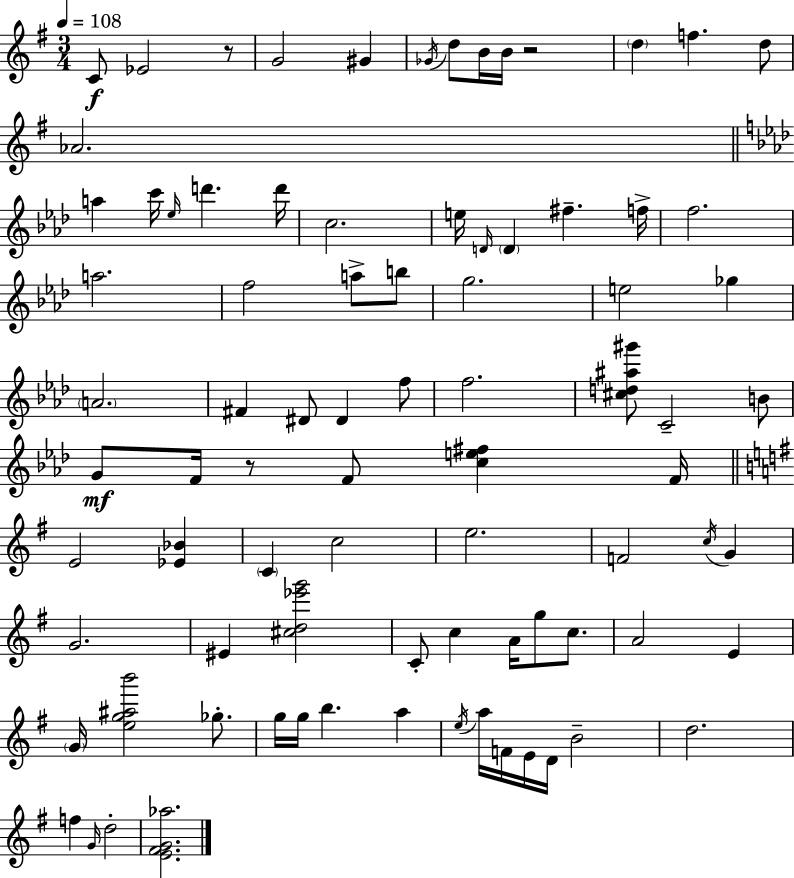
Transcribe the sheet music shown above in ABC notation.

X:1
T:
M:3/4
L:1/8
Q:1/4=108
K:Em
!f!C _E4 z | G4 ^G2 | {/_G/2} d B/2 B/2 z4 | d2 =f3 d |
_A6 ||
K:Ab
=a2 c'/2 {e/2} =d'3 =d'/2 | c6 | =e/2 {=D/2} =D2 !tenuto!^f3 !accent!=f/2 | f6 |
=a6 | f4 !accent!=a =b | g6 | =e4 _g2 |
=A6 | ^F2 ^D ^D2 =f | f6 | [^c=d^a^g'] !tenuto!=C4 =B |
!mf!G F/2 z F [c=e^f]2 =F/2 ||
K:G
E4 [_E_B]2 | C2 c4 | e6 | =F4 {/c/2} G2 |
G6 | ^E2 [^cd_e'g']4 | .C c2 A/2 g c3/2 | A4 E2 |
G/2 [eg^ab']4 ._g3/2 | g/2 g/2 b3 a2 | {/e/2} a/2 =F/2 E/2 D/2 !tenuto!B4 | d6 |
=f2 {G/2} .d4 | [EFG_a]6 |]